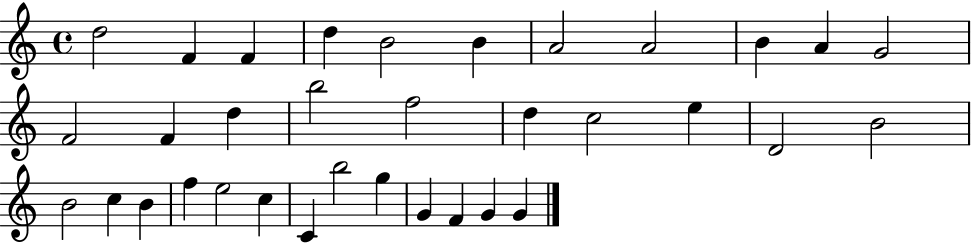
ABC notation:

X:1
T:
M:C
L:1/8
K:C
d4 F2 F2 | d2 B4 B2 | A4 A4 | B2 A2 G4 |
F4 F2 d2 | b4 f4 | d2 c4 e2 | D4 B4 |
B4 c2 B2 | f2 e4 c2 | C2 b4 g2 | G2 F2 G2 G2 |]